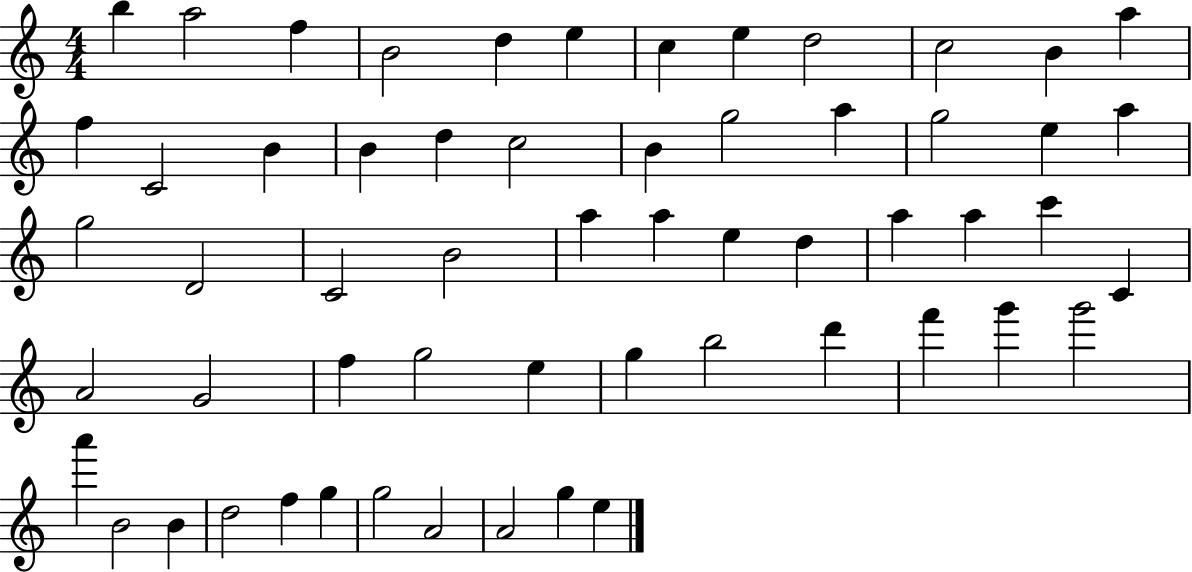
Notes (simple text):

B5/q A5/h F5/q B4/h D5/q E5/q C5/q E5/q D5/h C5/h B4/q A5/q F5/q C4/h B4/q B4/q D5/q C5/h B4/q G5/h A5/q G5/h E5/q A5/q G5/h D4/h C4/h B4/h A5/q A5/q E5/q D5/q A5/q A5/q C6/q C4/q A4/h G4/h F5/q G5/h E5/q G5/q B5/h D6/q F6/q G6/q G6/h A6/q B4/h B4/q D5/h F5/q G5/q G5/h A4/h A4/h G5/q E5/q